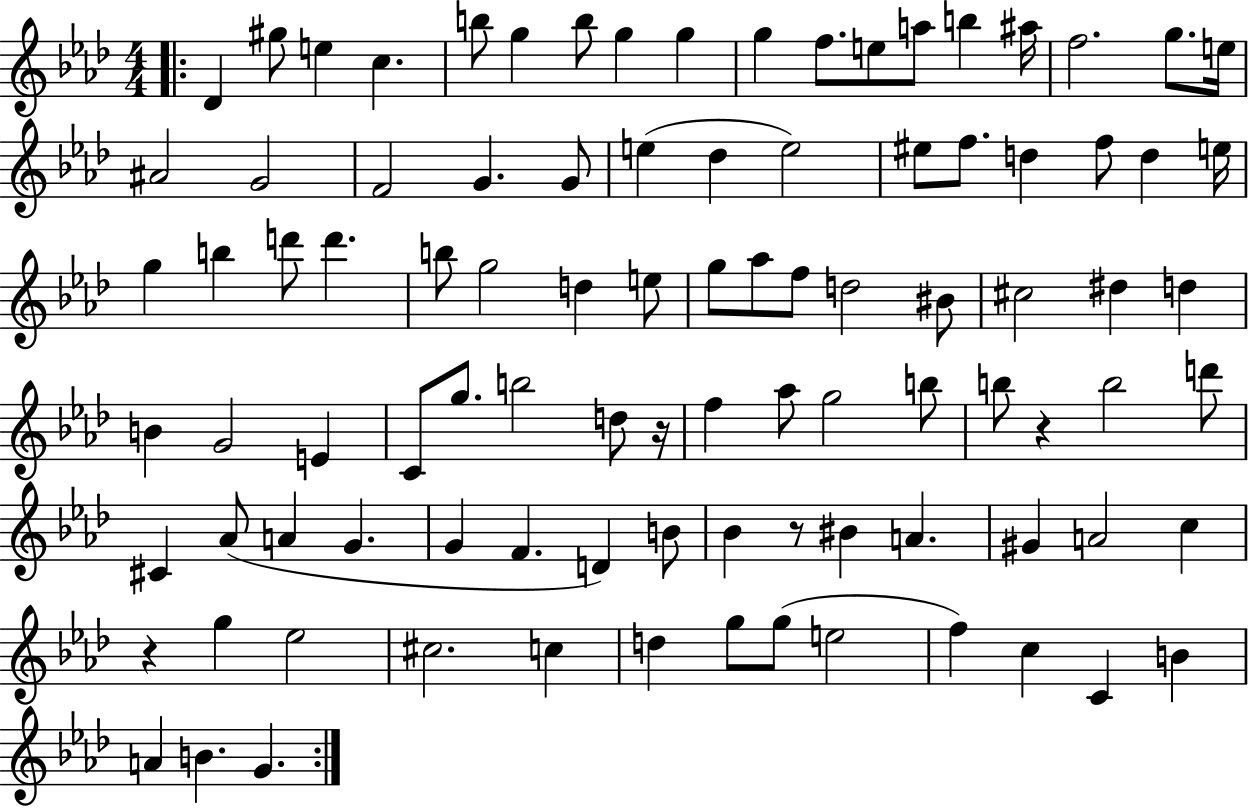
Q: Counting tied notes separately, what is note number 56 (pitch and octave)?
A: F5